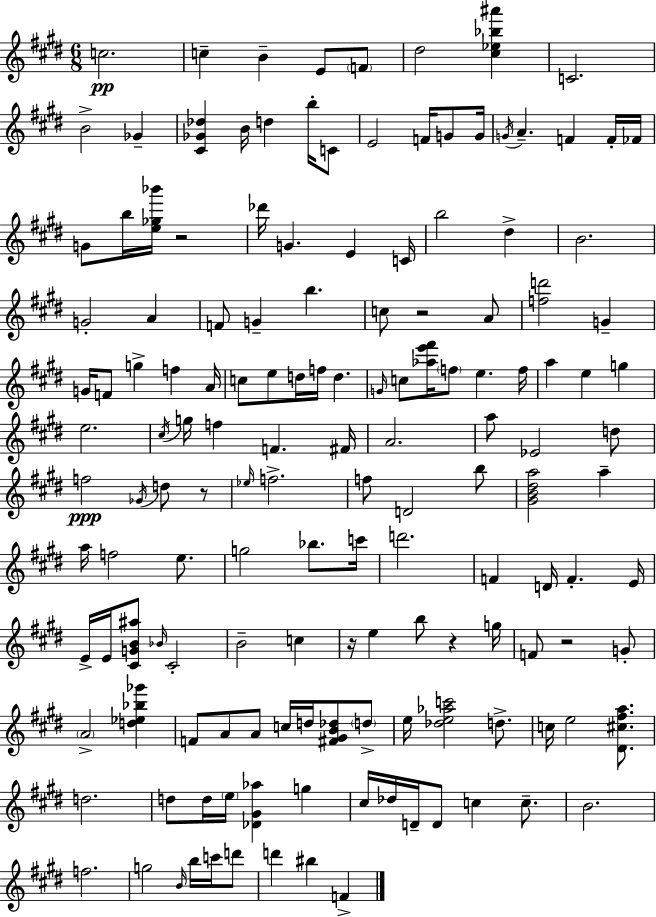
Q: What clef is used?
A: treble